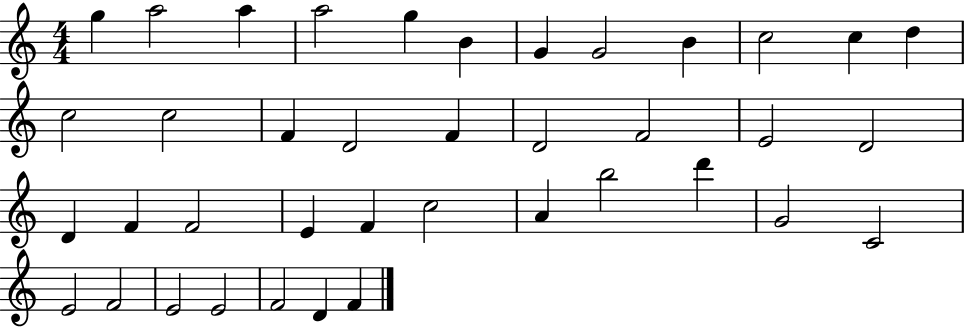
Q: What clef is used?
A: treble